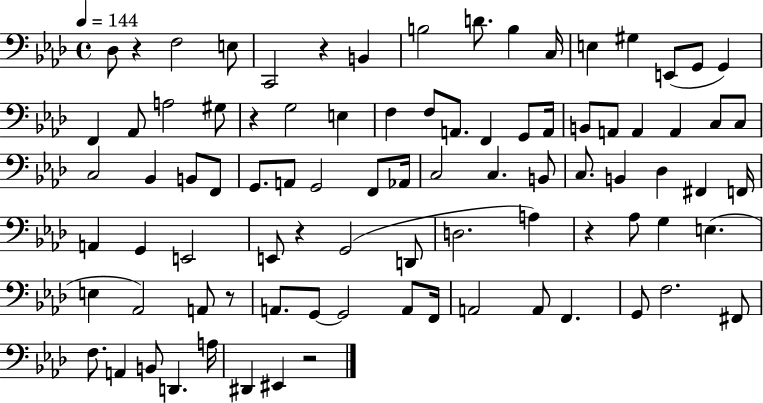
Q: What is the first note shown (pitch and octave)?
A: Db3